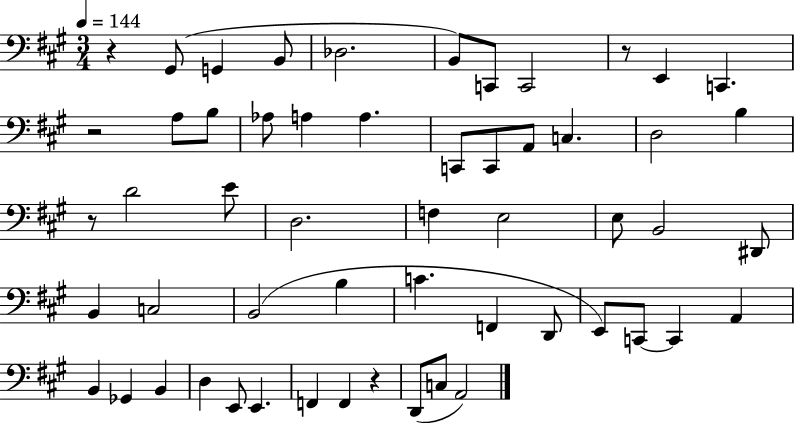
R/q G#2/e G2/q B2/e Db3/h. B2/e C2/e C2/h R/e E2/q C2/q. R/h A3/e B3/e Ab3/e A3/q A3/q. C2/e C2/e A2/e C3/q. D3/h B3/q R/e D4/h E4/e D3/h. F3/q E3/h E3/e B2/h D#2/e B2/q C3/h B2/h B3/q C4/q. F2/q D2/e E2/e C2/e C2/q A2/q B2/q Gb2/q B2/q D3/q E2/e E2/q. F2/q F2/q R/q D2/e C3/e A2/h